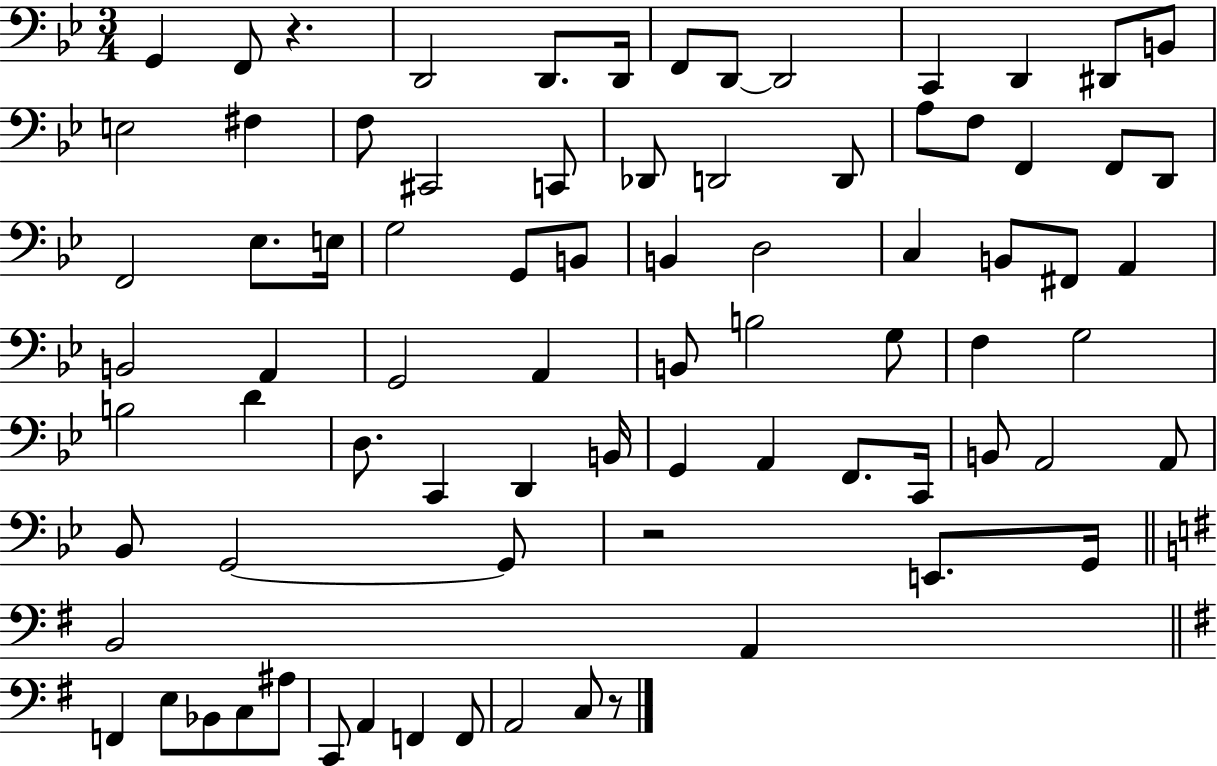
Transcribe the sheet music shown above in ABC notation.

X:1
T:
M:3/4
L:1/8
K:Bb clef=bass
G,,2 F,, z3 | D,,4 D,,3/2 D,,/2 | F,, D,,- D,,4 | C,,2 D,,2 ^D,, =B,, |
=E,4 ^F,2 | F, ^C,,4 =C,, | _D,, =D,,4 =D,, | A, F, F,,2 F,, D,, |
F,,4 E,3/2 =E,/2 | G,4 G,, =B,, | =B,,2 D,4 | C,2 =B,, ^F,, A,,2 |
=B,,4 A,,2 | G,,4 A,,2 | =B,, =B,4 G, | F,2 G,4 |
=B,4 D2 | D,3/2 C,,2 D,,2 =B,,/2 | G,,2 A,,2 F,,3/2 C,,/2 | =B,, A,,4 A,, |
B,, G,,4- G,, | z4 =E,,3/2 G,,/2 ||
K:Em clef=bass
B,,4 A,,2 ||
K:Em clef=bass
=F,,2 E, _B,, C, ^A, | C,, A,,2 =F,,2 =F,, | A,,4 C, z |]